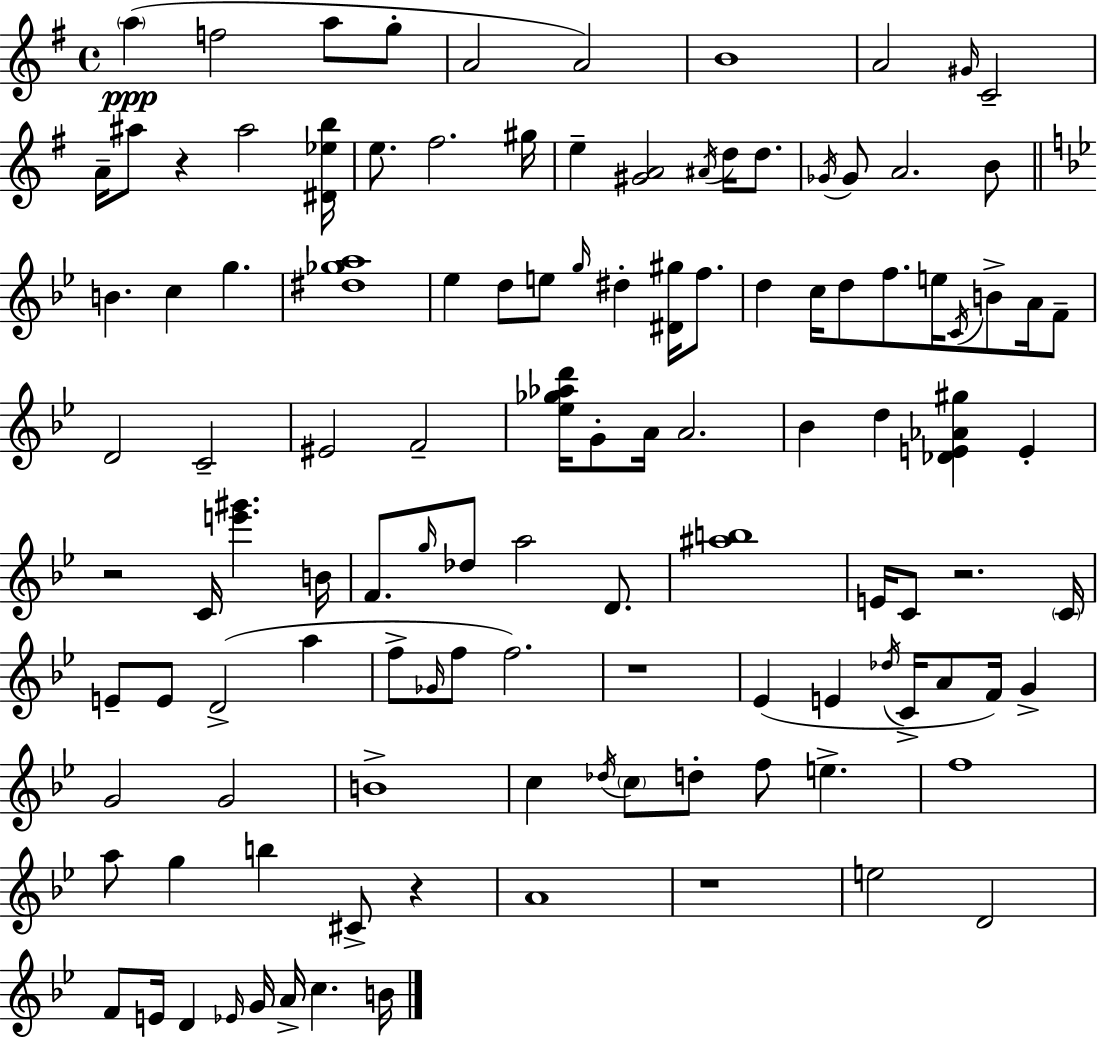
X:1
T:
M:C
L:1/8
K:G
(!ppp!a2 =f4 a .g | A4 A4) | B8 | A4 {^G/2} !tenuto!C4 |
!tenuto!A/2 ^a z2 ^a4 [^D_eb]/2 | e3/2 f6 ^g/2 | !tenuto!e2 [^GA]4 {/^A/2} d/2 d3/2 | {/_G/2} _G A6 B ||
K:Gm
=B3 c2 g3 | [^d_ga]8 | e2 d =e {g/2} .^d2 [^D^g]/2 f3/2 | d2 c/2 d f3/2 =e/2 {/C/2} !accent!=B A/2 !tenuto!F |
D4 !tenuto!C4 | ^E4 !tenuto!F4 | [e_g_ad']/2 .=G =A/2 =A6 | B2 d2 [_D=E_A^g]2 .=E2 |
z4 C/2 [=e'^g']3 =B/2 | F3/2 {g/2} _d a4 =D3/2 | [^a=b]8 | =E/2 C z6 C/2 |
!tenuto!=E =E (!accent!D4 a2 | !accent!f {_G/2} f f6) | z8 | (E2 =E2 {/_d/2} !accent!C/2 A F/2) !accent!G2 |
G4 G4 | !accent!=B8 | c2 {/_d/2} c .=d f !accent!=e3 | f8 |
a g2 =b2 !accent!^C z2 | A8 | z8 | =e4 D4 |
F =E/2 D2 {_E/2} G/2 !accent!A/2 c3 =B/2 |]